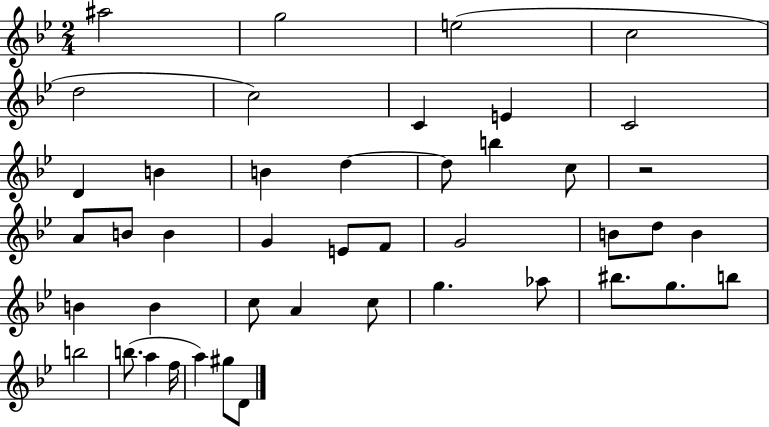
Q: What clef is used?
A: treble